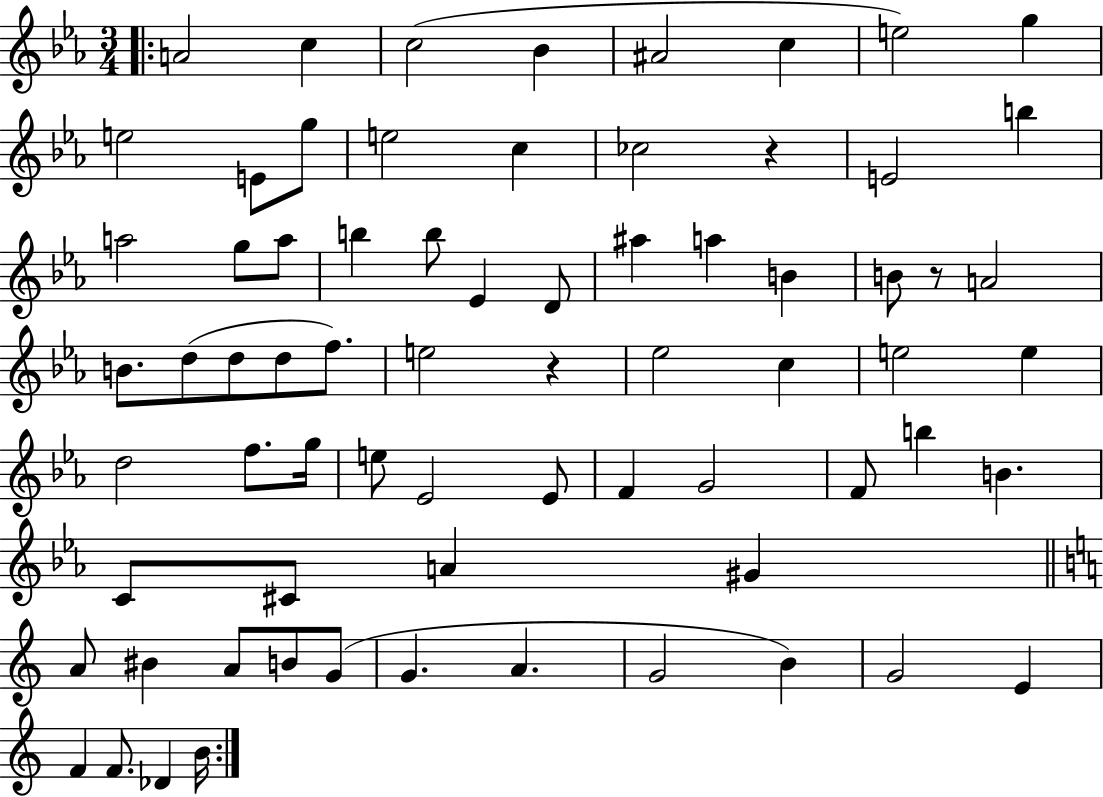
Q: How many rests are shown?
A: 3